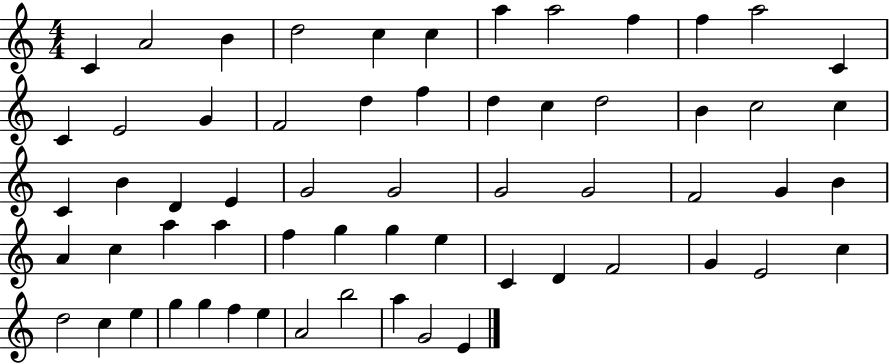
{
  \clef treble
  \numericTimeSignature
  \time 4/4
  \key c \major
  c'4 a'2 b'4 | d''2 c''4 c''4 | a''4 a''2 f''4 | f''4 a''2 c'4 | \break c'4 e'2 g'4 | f'2 d''4 f''4 | d''4 c''4 d''2 | b'4 c''2 c''4 | \break c'4 b'4 d'4 e'4 | g'2 g'2 | g'2 g'2 | f'2 g'4 b'4 | \break a'4 c''4 a''4 a''4 | f''4 g''4 g''4 e''4 | c'4 d'4 f'2 | g'4 e'2 c''4 | \break d''2 c''4 e''4 | g''4 g''4 f''4 e''4 | a'2 b''2 | a''4 g'2 e'4 | \break \bar "|."
}